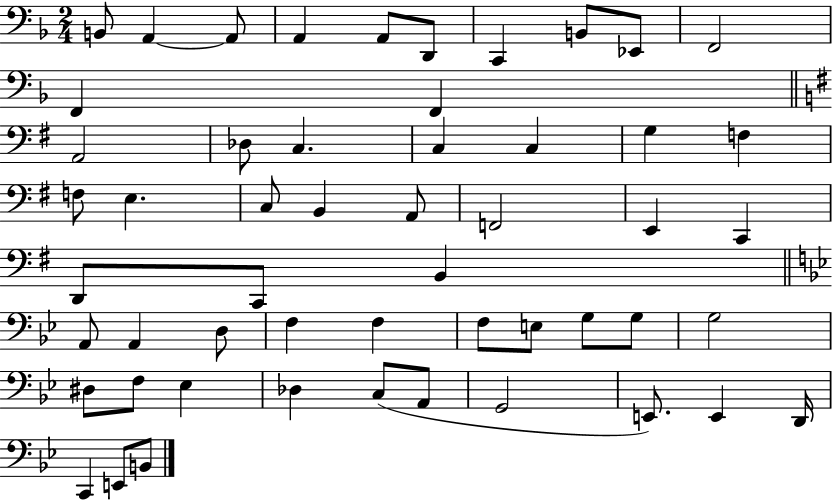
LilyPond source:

{
  \clef bass
  \numericTimeSignature
  \time 2/4
  \key f \major
  b,8 a,4~ a,8 | a,4 a,8 d,8 | c,4 b,8 ees,8 | f,2 | \break f,4 f,4 | \bar "||" \break \key g \major a,2 | des8 c4. | c4 c4 | g4 f4 | \break f8 e4. | c8 b,4 a,8 | f,2 | e,4 c,4 | \break d,8 c,8 b,4 | \bar "||" \break \key g \minor a,8 a,4 d8 | f4 f4 | f8 e8 g8 g8 | g2 | \break dis8 f8 ees4 | des4 c8( a,8 | g,2 | e,8.) e,4 d,16 | \break c,4 e,8 b,8 | \bar "|."
}